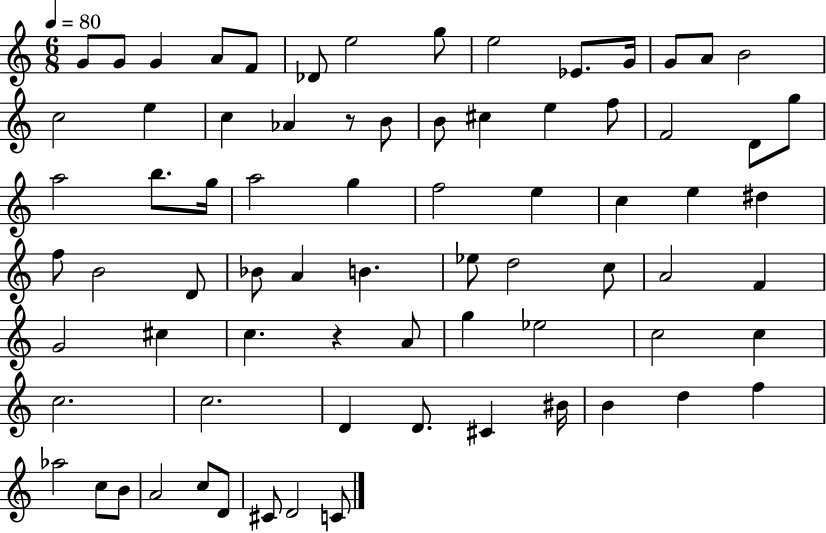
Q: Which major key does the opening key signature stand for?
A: C major